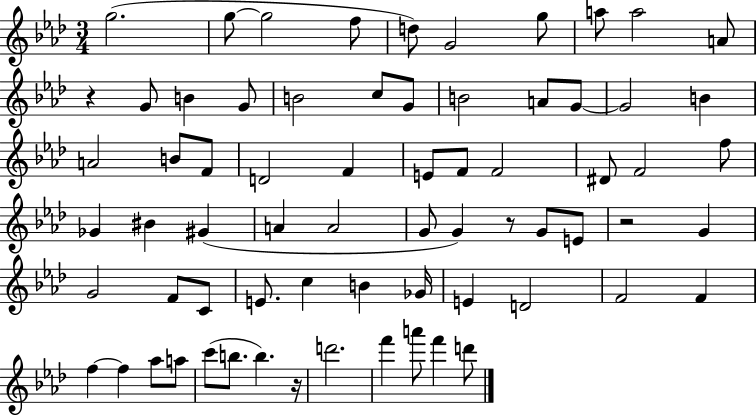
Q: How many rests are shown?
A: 4